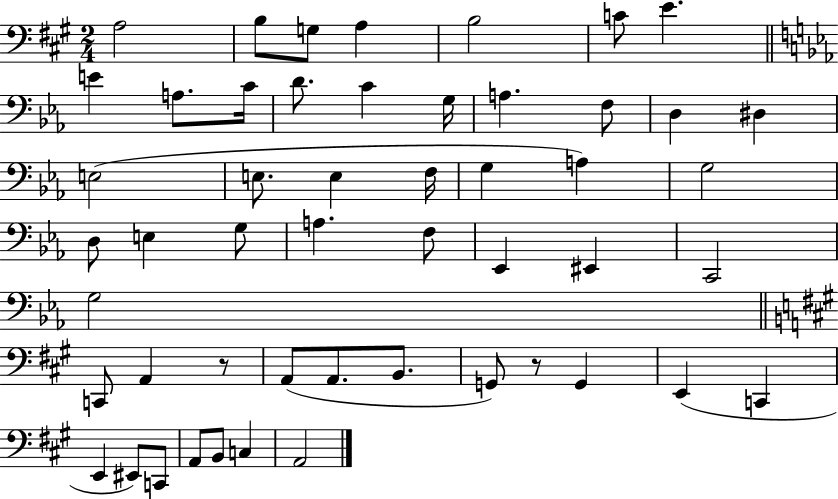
A3/h B3/e G3/e A3/q B3/h C4/e E4/q. E4/q A3/e. C4/s D4/e. C4/q G3/s A3/q. F3/e D3/q D#3/q E3/h E3/e. E3/q F3/s G3/q A3/q G3/h D3/e E3/q G3/e A3/q. F3/e Eb2/q E#2/q C2/h G3/h C2/e A2/q R/e A2/e A2/e. B2/e. G2/e R/e G2/q E2/q C2/q E2/q E#2/e C2/e A2/e B2/e C3/q A2/h